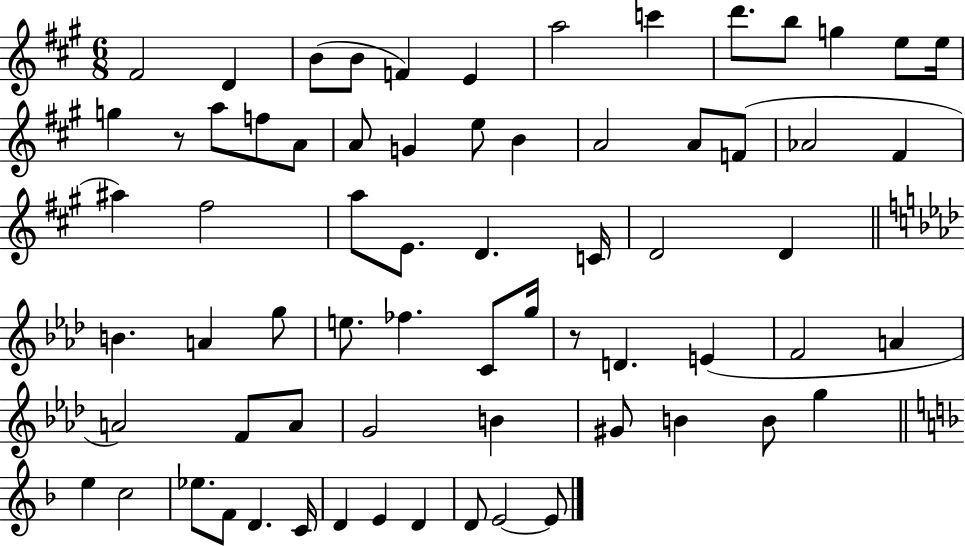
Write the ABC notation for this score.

X:1
T:
M:6/8
L:1/8
K:A
F4 D2 | (B B =F2) E2 | a4 =c'2 | d'3/2 b =g2 e e/2 |
=g2 z a =f A | A =G2 e B2 | A4 A (=F | _A4 F2 |
^a2) f4 | a E3/2 D3 =C/2 | D4 D2 ||
K:Ab
=B3 =A2 g | =e3/2 _f3 C g/2 | z =D3 (=E2 | F4 =A2 |
=A4) F =A | G4 =B2 | ^G =B2 =B =g2 ||
K:Dm
e2 c4 | _e3/2 F D3 C/2 | D2 E2 D2 | D E4- E |]